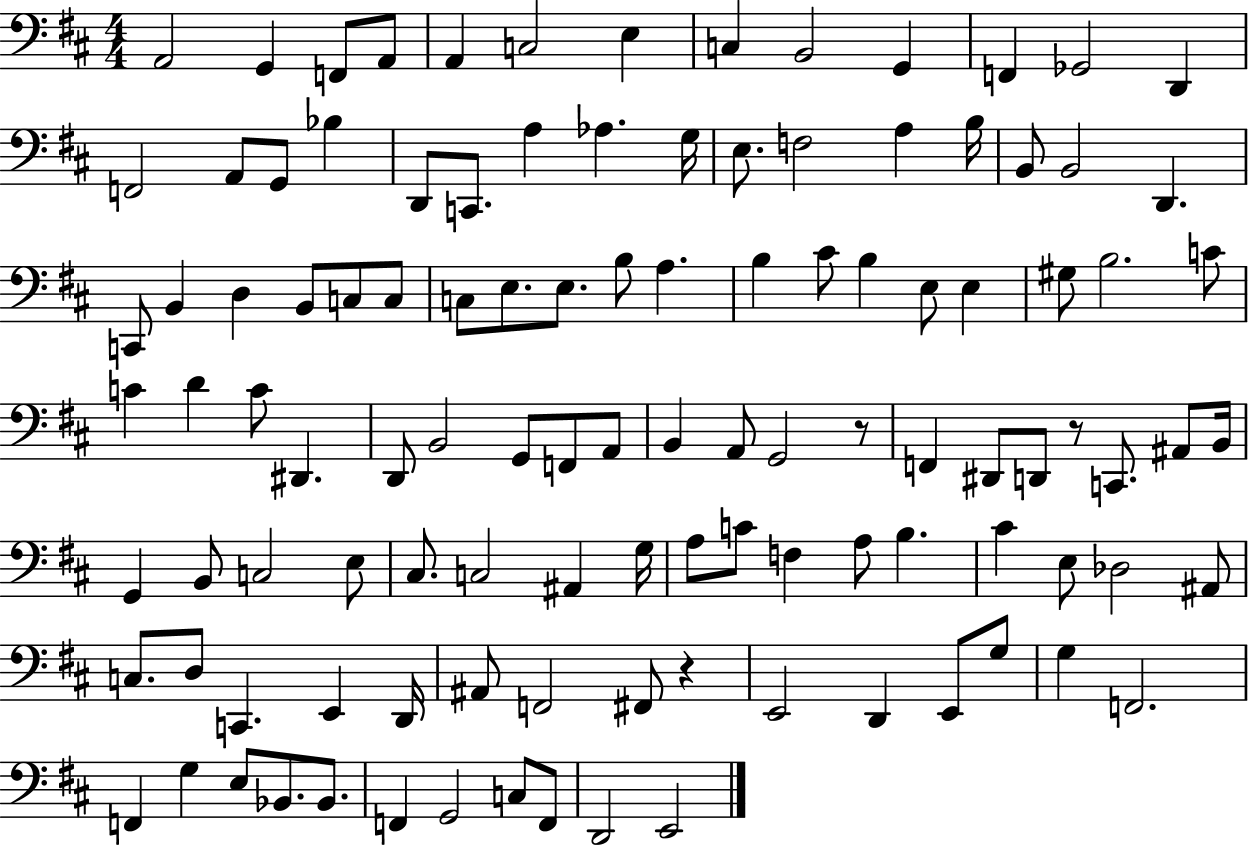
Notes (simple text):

A2/h G2/q F2/e A2/e A2/q C3/h E3/q C3/q B2/h G2/q F2/q Gb2/h D2/q F2/h A2/e G2/e Bb3/q D2/e C2/e. A3/q Ab3/q. G3/s E3/e. F3/h A3/q B3/s B2/e B2/h D2/q. C2/e B2/q D3/q B2/e C3/e C3/e C3/e E3/e. E3/e. B3/e A3/q. B3/q C#4/e B3/q E3/e E3/q G#3/e B3/h. C4/e C4/q D4/q C4/e D#2/q. D2/e B2/h G2/e F2/e A2/e B2/q A2/e G2/h R/e F2/q D#2/e D2/e R/e C2/e. A#2/e B2/s G2/q B2/e C3/h E3/e C#3/e. C3/h A#2/q G3/s A3/e C4/e F3/q A3/e B3/q. C#4/q E3/e Db3/h A#2/e C3/e. D3/e C2/q. E2/q D2/s A#2/e F2/h F#2/e R/q E2/h D2/q E2/e G3/e G3/q F2/h. F2/q G3/q E3/e Bb2/e. Bb2/e. F2/q G2/h C3/e F2/e D2/h E2/h